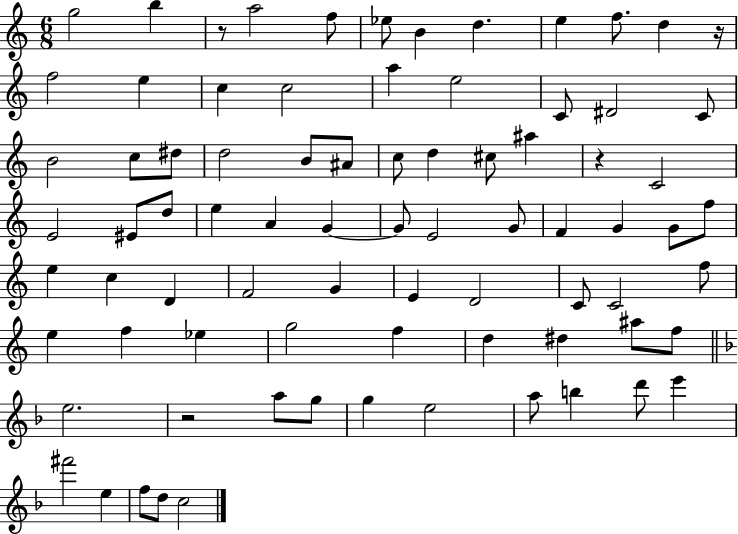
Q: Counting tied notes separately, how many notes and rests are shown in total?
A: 80